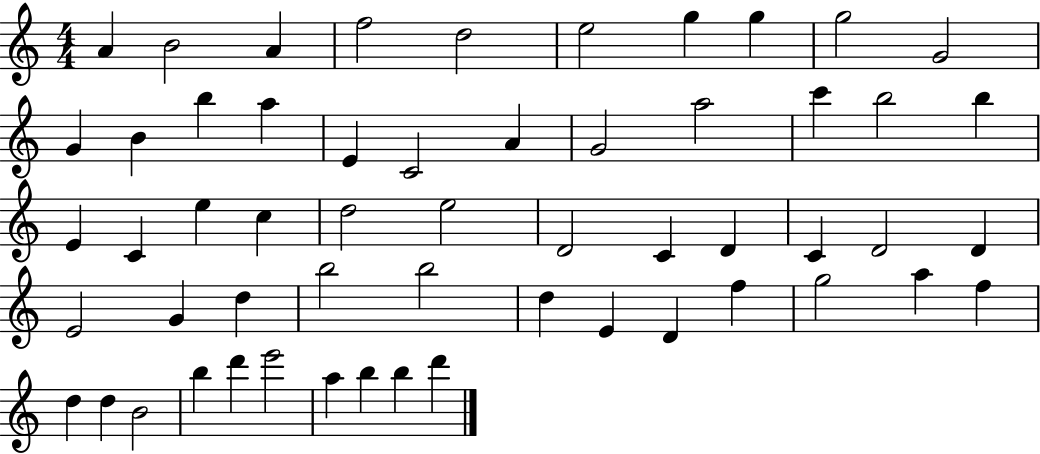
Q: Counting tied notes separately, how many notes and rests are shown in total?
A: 56